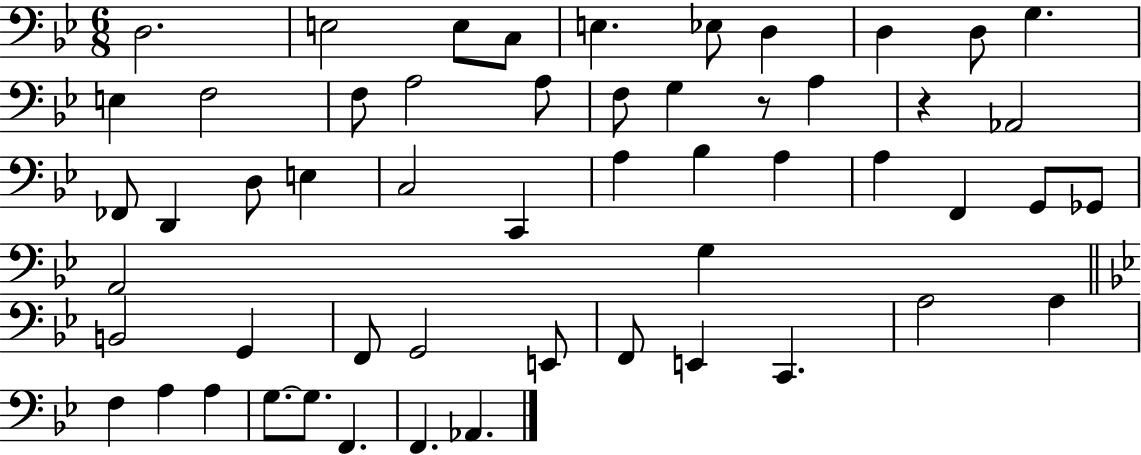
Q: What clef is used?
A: bass